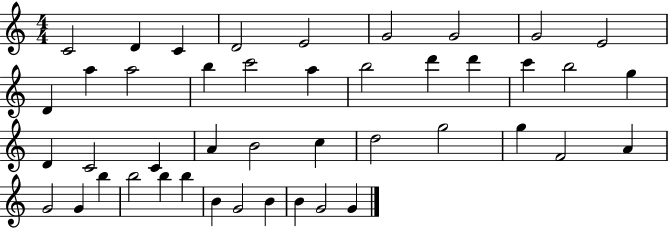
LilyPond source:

{
  \clef treble
  \numericTimeSignature
  \time 4/4
  \key c \major
  c'2 d'4 c'4 | d'2 e'2 | g'2 g'2 | g'2 e'2 | \break d'4 a''4 a''2 | b''4 c'''2 a''4 | b''2 d'''4 d'''4 | c'''4 b''2 g''4 | \break d'4 c'2 c'4 | a'4 b'2 c''4 | d''2 g''2 | g''4 f'2 a'4 | \break g'2 g'4 b''4 | b''2 b''4 b''4 | b'4 g'2 b'4 | b'4 g'2 g'4 | \break \bar "|."
}